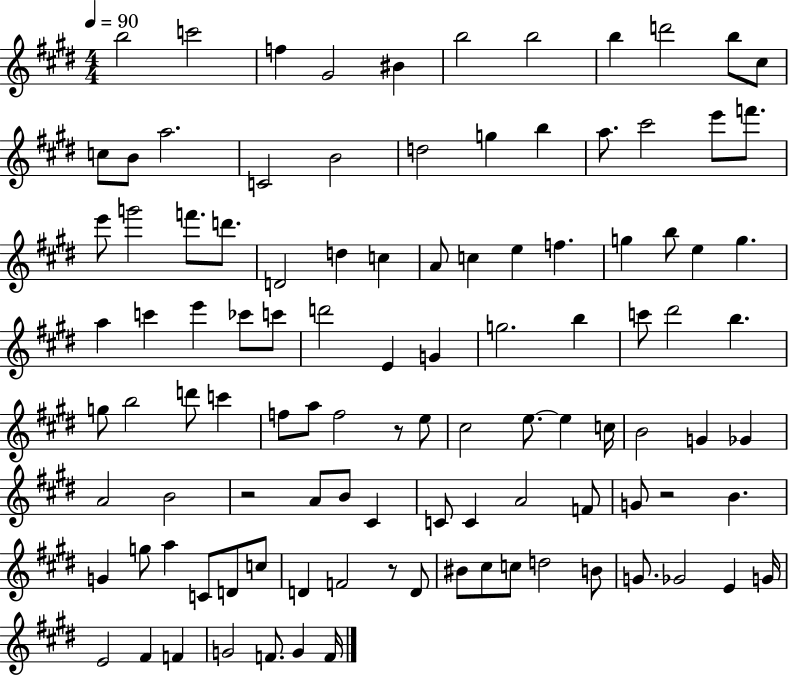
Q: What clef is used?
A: treble